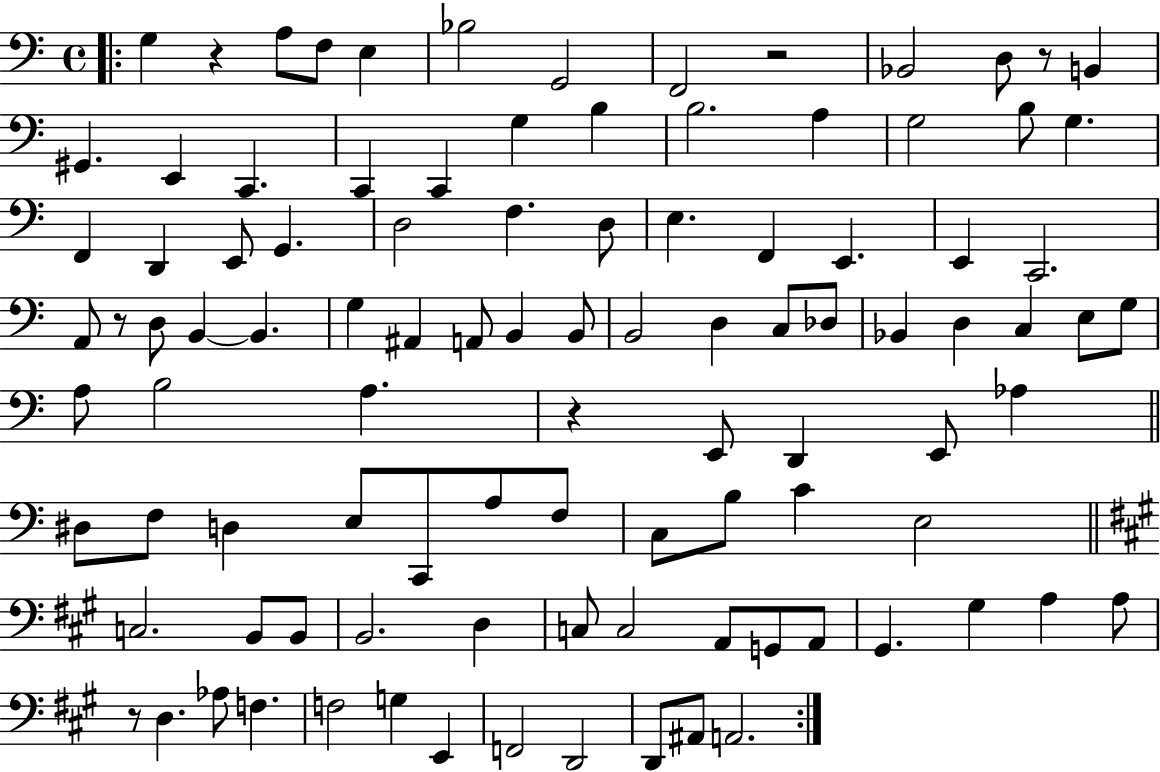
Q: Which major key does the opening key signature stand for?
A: C major